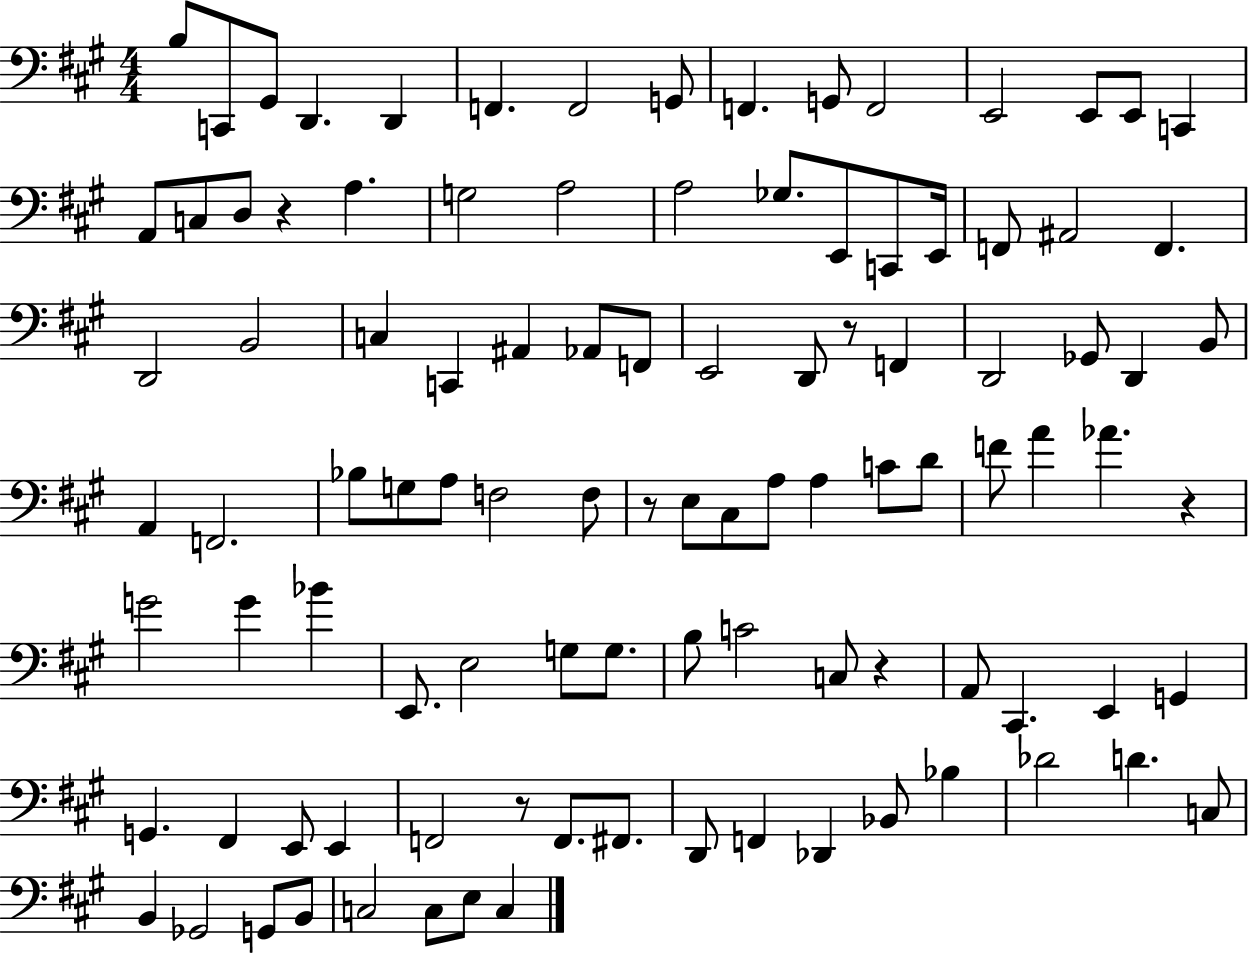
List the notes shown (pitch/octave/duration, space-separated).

B3/e C2/e G#2/e D2/q. D2/q F2/q. F2/h G2/e F2/q. G2/e F2/h E2/h E2/e E2/e C2/q A2/e C3/e D3/e R/q A3/q. G3/h A3/h A3/h Gb3/e. E2/e C2/e E2/s F2/e A#2/h F2/q. D2/h B2/h C3/q C2/q A#2/q Ab2/e F2/e E2/h D2/e R/e F2/q D2/h Gb2/e D2/q B2/e A2/q F2/h. Bb3/e G3/e A3/e F3/h F3/e R/e E3/e C#3/e A3/e A3/q C4/e D4/e F4/e A4/q Ab4/q. R/q G4/h G4/q Bb4/q E2/e. E3/h G3/e G3/e. B3/e C4/h C3/e R/q A2/e C#2/q. E2/q G2/q G2/q. F#2/q E2/e E2/q F2/h R/e F2/e. F#2/e. D2/e F2/q Db2/q Bb2/e Bb3/q Db4/h D4/q. C3/e B2/q Gb2/h G2/e B2/e C3/h C3/e E3/e C3/q